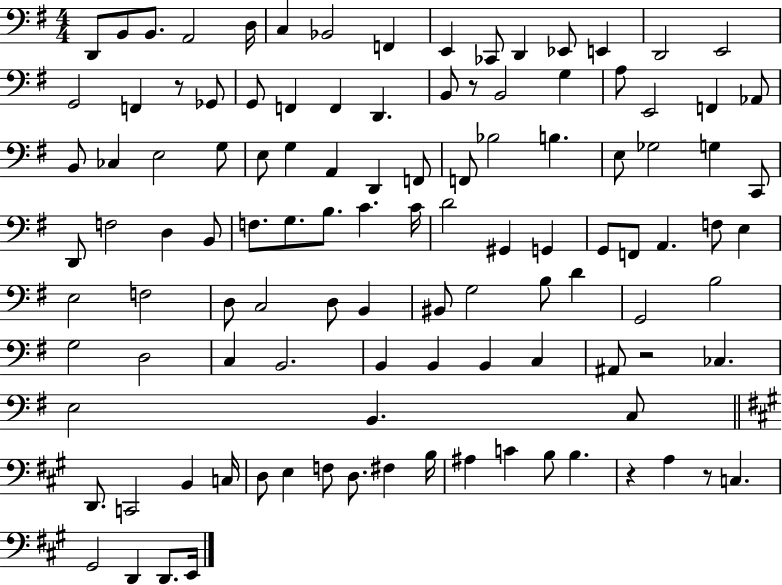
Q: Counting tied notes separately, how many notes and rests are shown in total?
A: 112